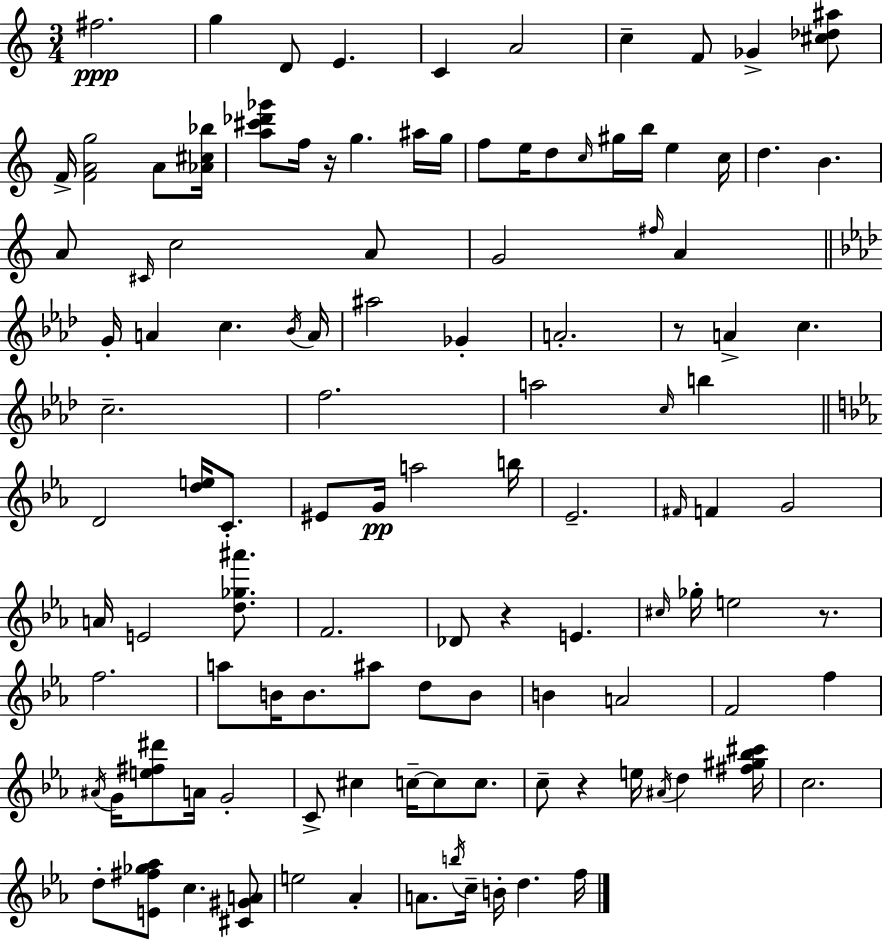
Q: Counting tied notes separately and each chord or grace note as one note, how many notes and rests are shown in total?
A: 115